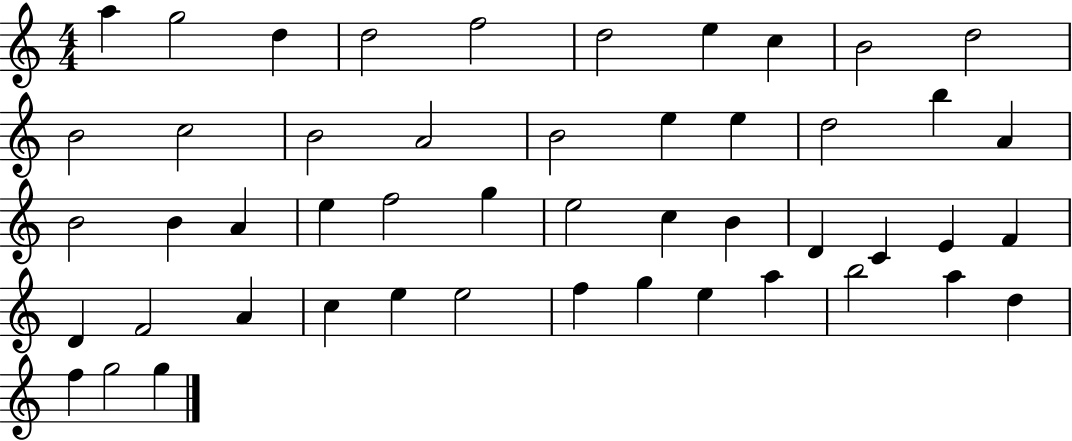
A5/q G5/h D5/q D5/h F5/h D5/h E5/q C5/q B4/h D5/h B4/h C5/h B4/h A4/h B4/h E5/q E5/q D5/h B5/q A4/q B4/h B4/q A4/q E5/q F5/h G5/q E5/h C5/q B4/q D4/q C4/q E4/q F4/q D4/q F4/h A4/q C5/q E5/q E5/h F5/q G5/q E5/q A5/q B5/h A5/q D5/q F5/q G5/h G5/q